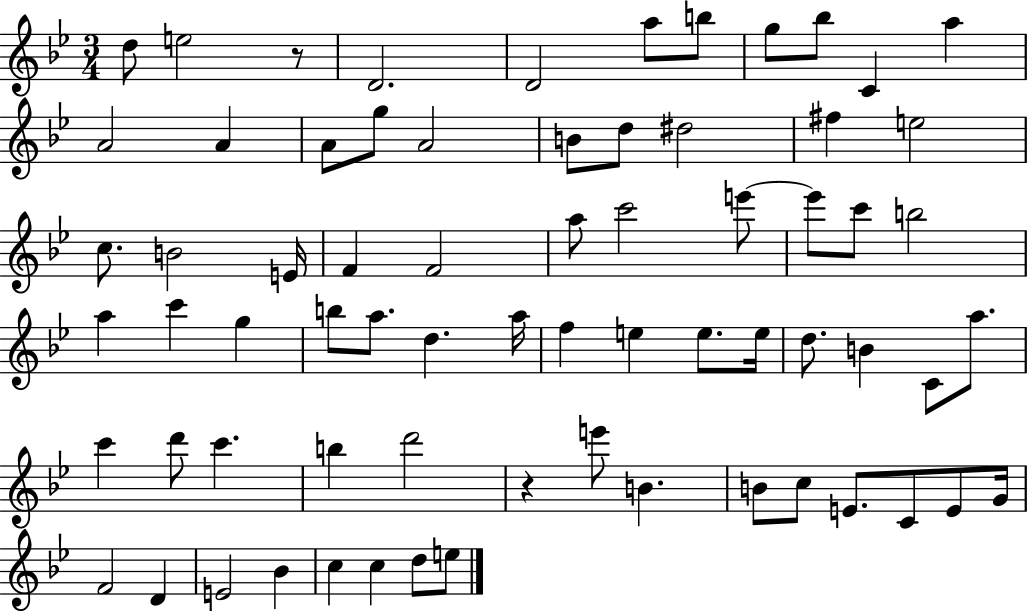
{
  \clef treble
  \numericTimeSignature
  \time 3/4
  \key bes \major
  d''8 e''2 r8 | d'2. | d'2 a''8 b''8 | g''8 bes''8 c'4 a''4 | \break a'2 a'4 | a'8 g''8 a'2 | b'8 d''8 dis''2 | fis''4 e''2 | \break c''8. b'2 e'16 | f'4 f'2 | a''8 c'''2 e'''8~ | e'''8 c'''8 b''2 | \break a''4 c'''4 g''4 | b''8 a''8. d''4. a''16 | f''4 e''4 e''8. e''16 | d''8. b'4 c'8 a''8. | \break c'''4 d'''8 c'''4. | b''4 d'''2 | r4 e'''8 b'4. | b'8 c''8 e'8. c'8 e'8 g'16 | \break f'2 d'4 | e'2 bes'4 | c''4 c''4 d''8 e''8 | \bar "|."
}